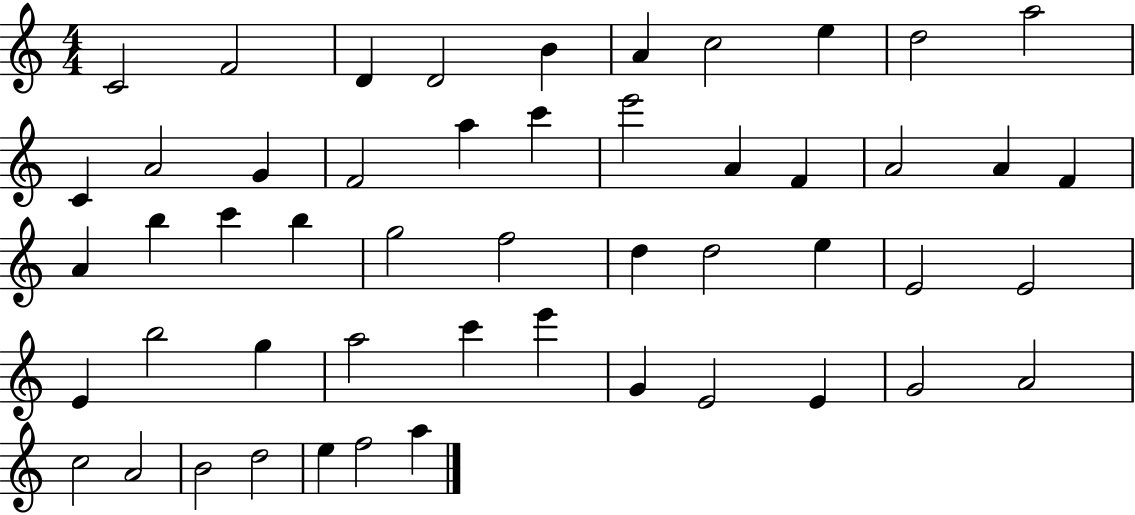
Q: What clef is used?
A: treble